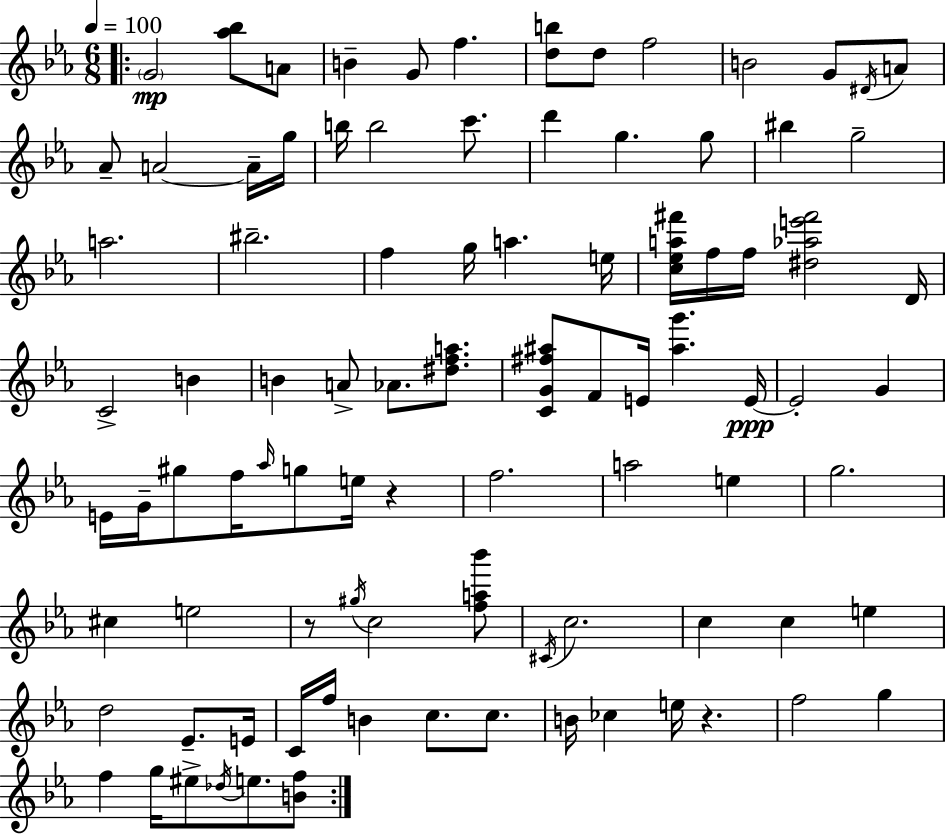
G4/h [Ab5,Bb5]/e A4/e B4/q G4/e F5/q. [D5,B5]/e D5/e F5/h B4/h G4/e {D#4/s} A4/e Ab4/e A4/h A4/s G5/s B5/s B5/h C6/e. D6/q G5/q. G5/e B#5/q G5/h A5/h. B#5/h. F5/q G5/s A5/q. E5/s [C5,Eb5,A5,F#6]/s F5/s F5/s [D#5,Ab5,E6,F#6]/h D4/s C4/h B4/q B4/q A4/e Ab4/e. [D#5,F5,A5]/e. [C4,G4,F#5,A#5]/e F4/e E4/s [A#5,G6]/q. E4/s E4/h G4/q E4/s G4/s G#5/e F5/s {Ab5/s} G5/e E5/s R/q F5/h. A5/h E5/q G5/h. C#5/q E5/h R/e {G#5/s} C5/h [F5,A5,Bb6]/e {C#4/s} C5/h. C5/q C5/q E5/q D5/h Eb4/e. E4/s C4/s F5/s B4/q C5/e. C5/e. B4/s Cb5/q E5/s R/q. F5/h G5/q F5/q G5/s E#5/e {Db5/s} E5/e. [B4,F5]/e